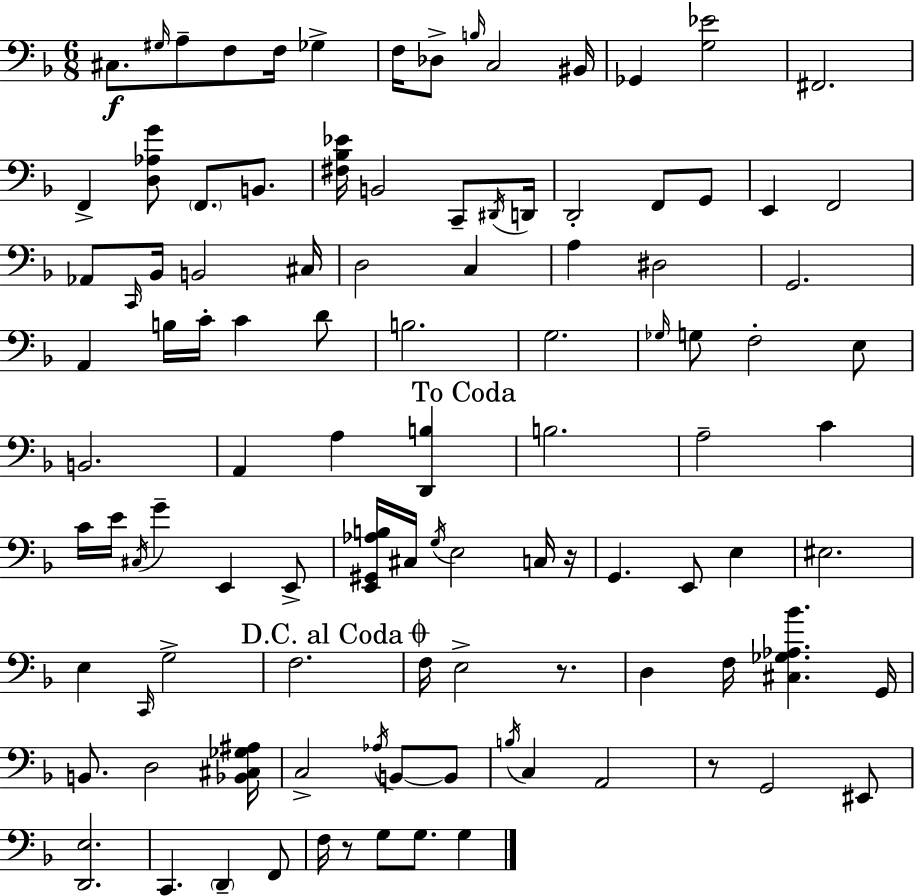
C#3/e. {G#3/s} A3/e F3/e F3/s Gb3/q F3/s Db3/e {B3/s} C3/h B#2/s Gb2/q [G3,Eb4]/h F#2/h. F2/q [D3,Ab3,G4]/e F2/e. B2/e. [F#3,Bb3,Eb4]/s B2/h C2/e {D#2/s} D2/s D2/h F2/e G2/e E2/q F2/h Ab2/e {C2/s} Bb2/s B2/h C#3/s D3/h C3/q A3/q D#3/h G2/h. A2/q B3/s C4/s C4/q D4/e B3/h. G3/h. {Gb3/s} G3/e F3/h E3/e B2/h. A2/q A3/q [D2,B3]/q B3/h. A3/h C4/q C4/s E4/s {C#3/s} G4/q E2/q E2/e [E2,G#2,Ab3,B3]/s C#3/s {G3/s} E3/h C3/s R/s G2/q. E2/e E3/q E#3/h. E3/q {C2/s} G3/h F3/h. F3/s E3/h R/e. D3/q F3/s [C#3,Gb3,Ab3,Bb4]/q. G2/s B2/e. D3/h [Bb2,C#3,Gb3,A#3]/s C3/h {Ab3/s} B2/e B2/e {B3/s} C3/q A2/h R/e G2/h E#2/e [D2,E3]/h. C2/q. D2/q F2/e F3/s R/e G3/e G3/e. G3/q